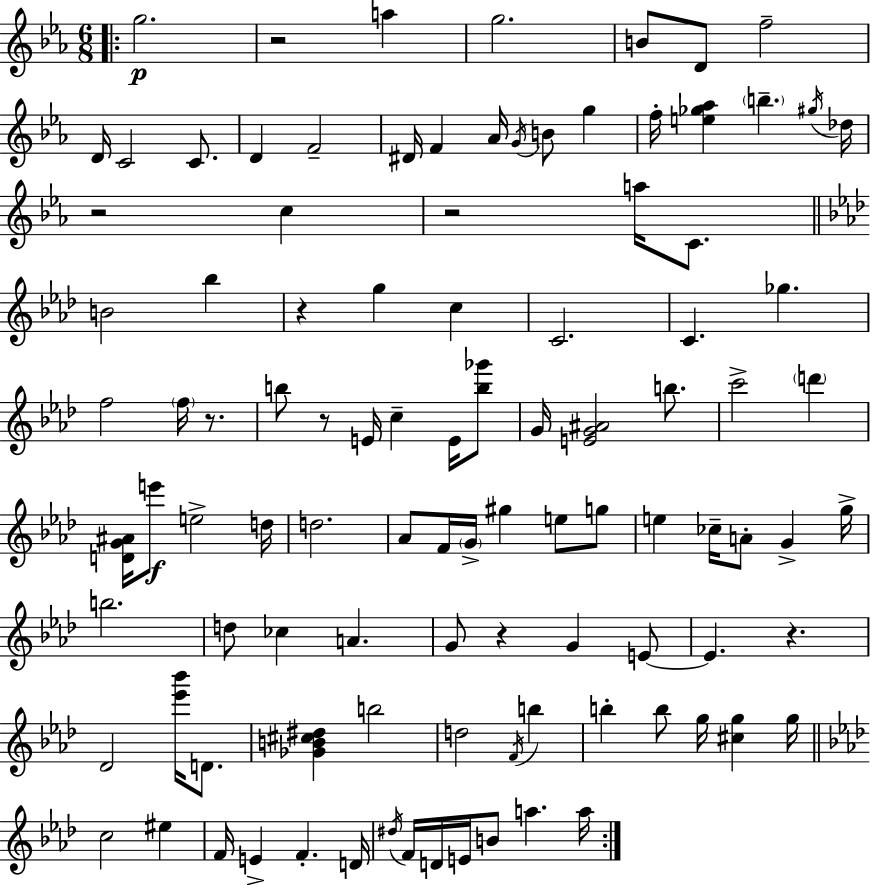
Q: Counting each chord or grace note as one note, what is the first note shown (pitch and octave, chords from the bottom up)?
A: G5